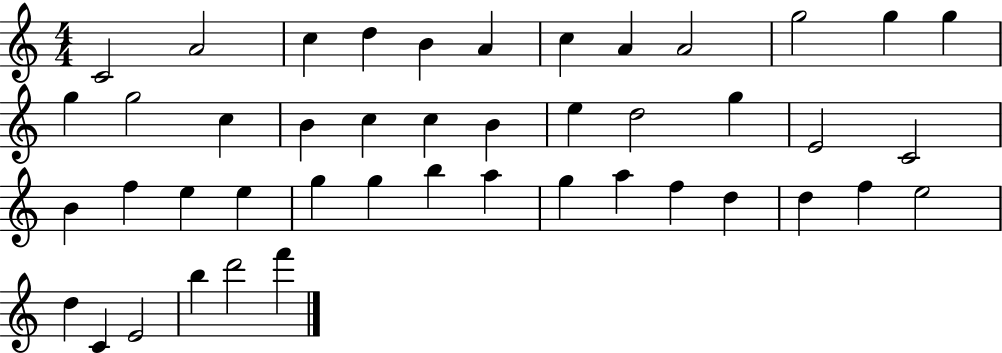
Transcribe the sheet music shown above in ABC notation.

X:1
T:
M:4/4
L:1/8
K:C
C4 A4 | c2 d2 B2 A2 | c2 A2 A4 | g4 g2 g2 |
g2 g4 c2 | B2 c2 c2 B2 | e2 d4 g2 | E4 C4 |
B2 f2 e2 e2 | g2 g2 b2 a2 | g2 a2 f2 d2 | d2 f2 e4 |
d2 C2 E4 | b2 d'4 f'2 |]